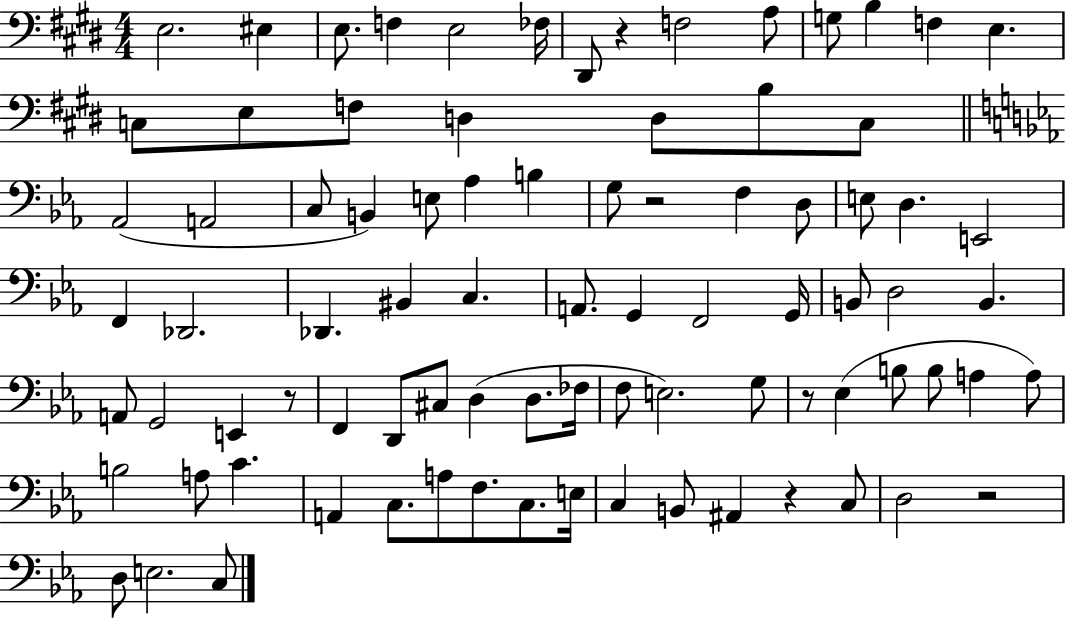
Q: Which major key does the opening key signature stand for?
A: E major